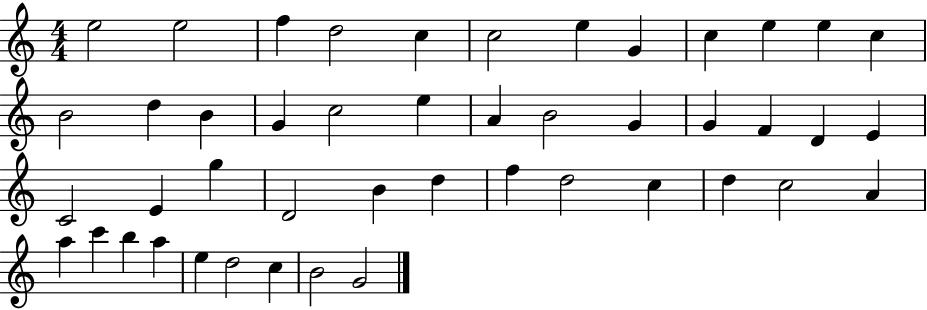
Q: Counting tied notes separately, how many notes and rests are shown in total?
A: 46